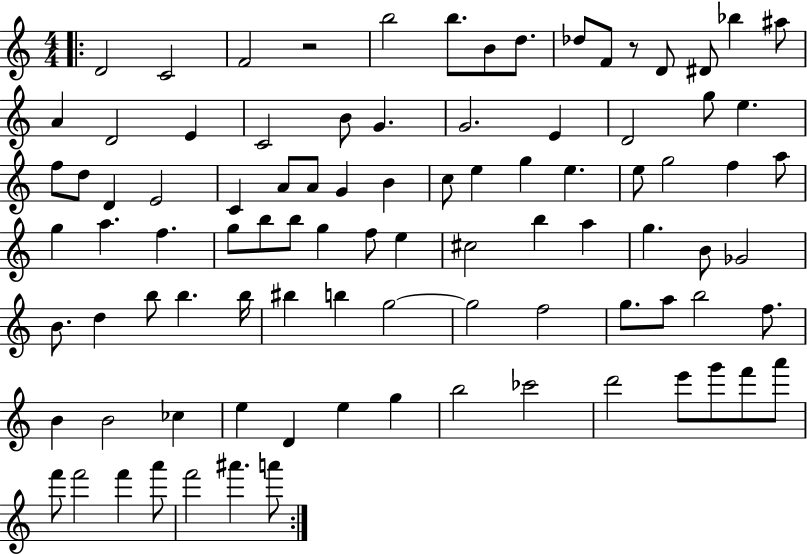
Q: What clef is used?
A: treble